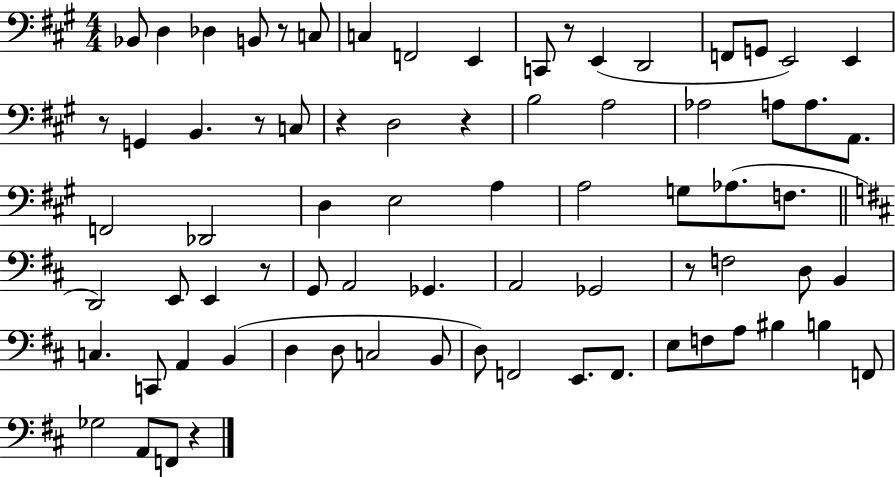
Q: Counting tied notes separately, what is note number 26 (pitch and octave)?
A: F2